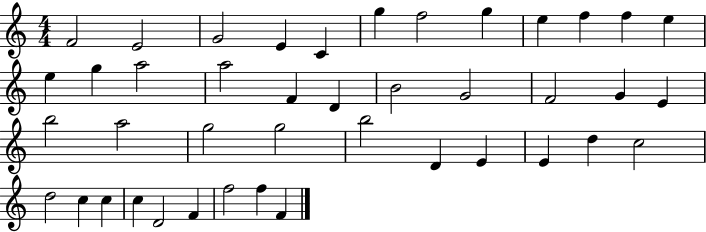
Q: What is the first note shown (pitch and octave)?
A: F4